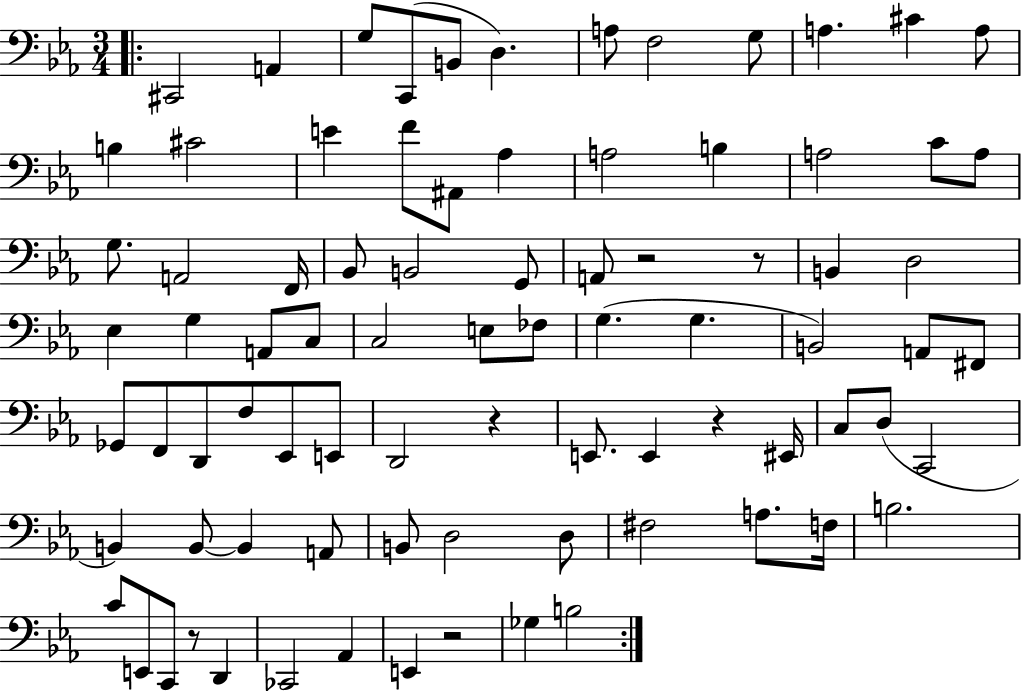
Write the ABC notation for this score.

X:1
T:
M:3/4
L:1/8
K:Eb clef=bass
|: ^C,,4 =A,,2 | G, (C,, =B,, D,3) | =A, F,4 G, | =A,3 ^C2 =A, |
=B,2 ^C4 | =E2 F ^A,, _A,2 | =A,4 =B,2 | =A,4 C =A, |
G,3/2 =A,,4 F,,/2 | B,, =B,,4 G,, | =A,, z4 z | =B,,2 D,4 |
E,2 G,2 =A,, C, | C,4 =E, _F, | (G,3 G,3 | =B,,4) =A,, ^F,, |
_G,, F,, D,, F, E,, =E,, | D,,4 z2 | =E,,3/2 =E,,2 z2 ^E,,/2 | C, (D, C,,4 |
=B,,2) =B,,- =B,,2 =A,, | =B,, D,4 D, | ^F,4 =A,3/2 =F,/2 | =B,6 |
C =E,, C,, z D,,2 | _C,,4 A,,2 | =E,,2 z4 | _G,2 =B,4 :|